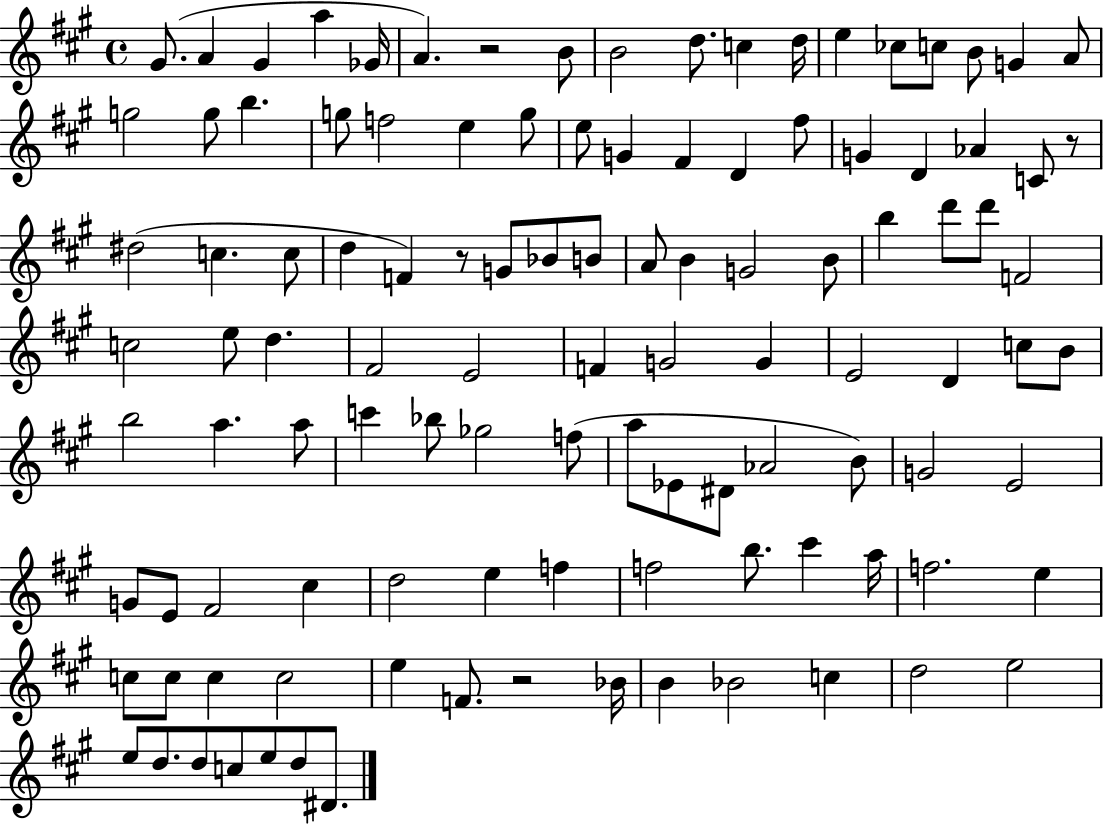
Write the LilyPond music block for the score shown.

{
  \clef treble
  \time 4/4
  \defaultTimeSignature
  \key a \major
  gis'8.( a'4 gis'4 a''4 ges'16 | a'4.) r2 b'8 | b'2 d''8. c''4 d''16 | e''4 ces''8 c''8 b'8 g'4 a'8 | \break g''2 g''8 b''4. | g''8 f''2 e''4 g''8 | e''8 g'4 fis'4 d'4 fis''8 | g'4 d'4 aes'4 c'8 r8 | \break dis''2( c''4. c''8 | d''4 f'4) r8 g'8 bes'8 b'8 | a'8 b'4 g'2 b'8 | b''4 d'''8 d'''8 f'2 | \break c''2 e''8 d''4. | fis'2 e'2 | f'4 g'2 g'4 | e'2 d'4 c''8 b'8 | \break b''2 a''4. a''8 | c'''4 bes''8 ges''2 f''8( | a''8 ees'8 dis'8 aes'2 b'8) | g'2 e'2 | \break g'8 e'8 fis'2 cis''4 | d''2 e''4 f''4 | f''2 b''8. cis'''4 a''16 | f''2. e''4 | \break c''8 c''8 c''4 c''2 | e''4 f'8. r2 bes'16 | b'4 bes'2 c''4 | d''2 e''2 | \break e''8 d''8. d''8 c''8 e''8 d''8 dis'8. | \bar "|."
}